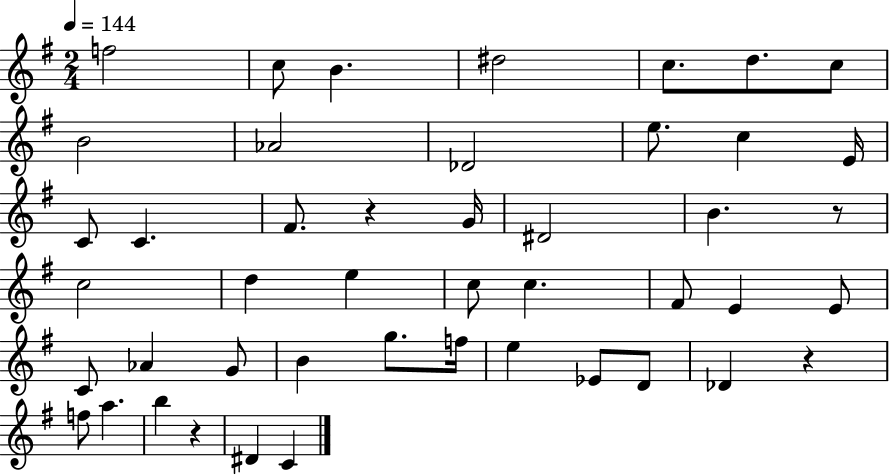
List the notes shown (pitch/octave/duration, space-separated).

F5/h C5/e B4/q. D#5/h C5/e. D5/e. C5/e B4/h Ab4/h Db4/h E5/e. C5/q E4/s C4/e C4/q. F#4/e. R/q G4/s D#4/h B4/q. R/e C5/h D5/q E5/q C5/e C5/q. F#4/e E4/q E4/e C4/e Ab4/q G4/e B4/q G5/e. F5/s E5/q Eb4/e D4/e Db4/q R/q F5/e A5/q. B5/q R/q D#4/q C4/q